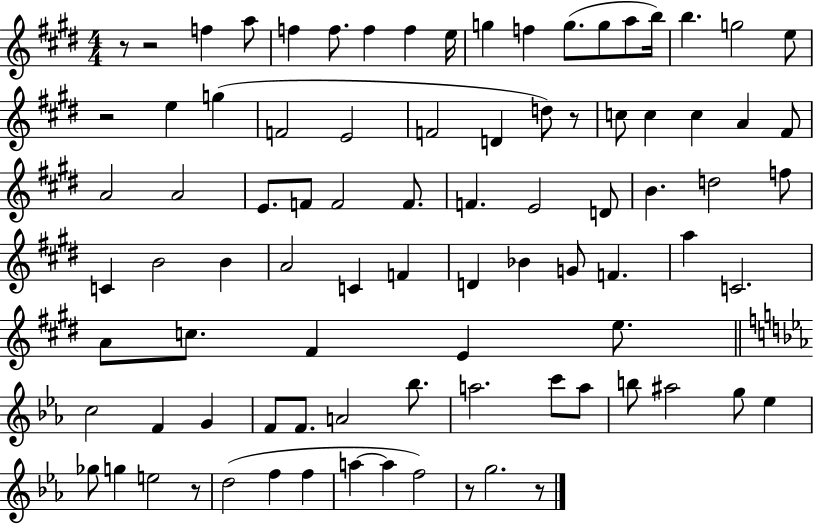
R/e R/h F5/q A5/e F5/q F5/e. F5/q F5/q E5/s G5/q F5/q G5/e. G5/e A5/e B5/s B5/q. G5/h E5/e R/h E5/q G5/q F4/h E4/h F4/h D4/q D5/e R/e C5/e C5/q C5/q A4/q F#4/e A4/h A4/h E4/e. F4/e F4/h F4/e. F4/q. E4/h D4/e B4/q. D5/h F5/e C4/q B4/h B4/q A4/h C4/q F4/q D4/q Bb4/q G4/e F4/q. A5/q C4/h. A4/e C5/e. F#4/q E4/q E5/e. C5/h F4/q G4/q F4/e F4/e. A4/h Bb5/e. A5/h. C6/e A5/e B5/e A#5/h G5/e Eb5/q Gb5/e G5/q E5/h R/e D5/h F5/q F5/q A5/q A5/q F5/h R/e G5/h. R/e